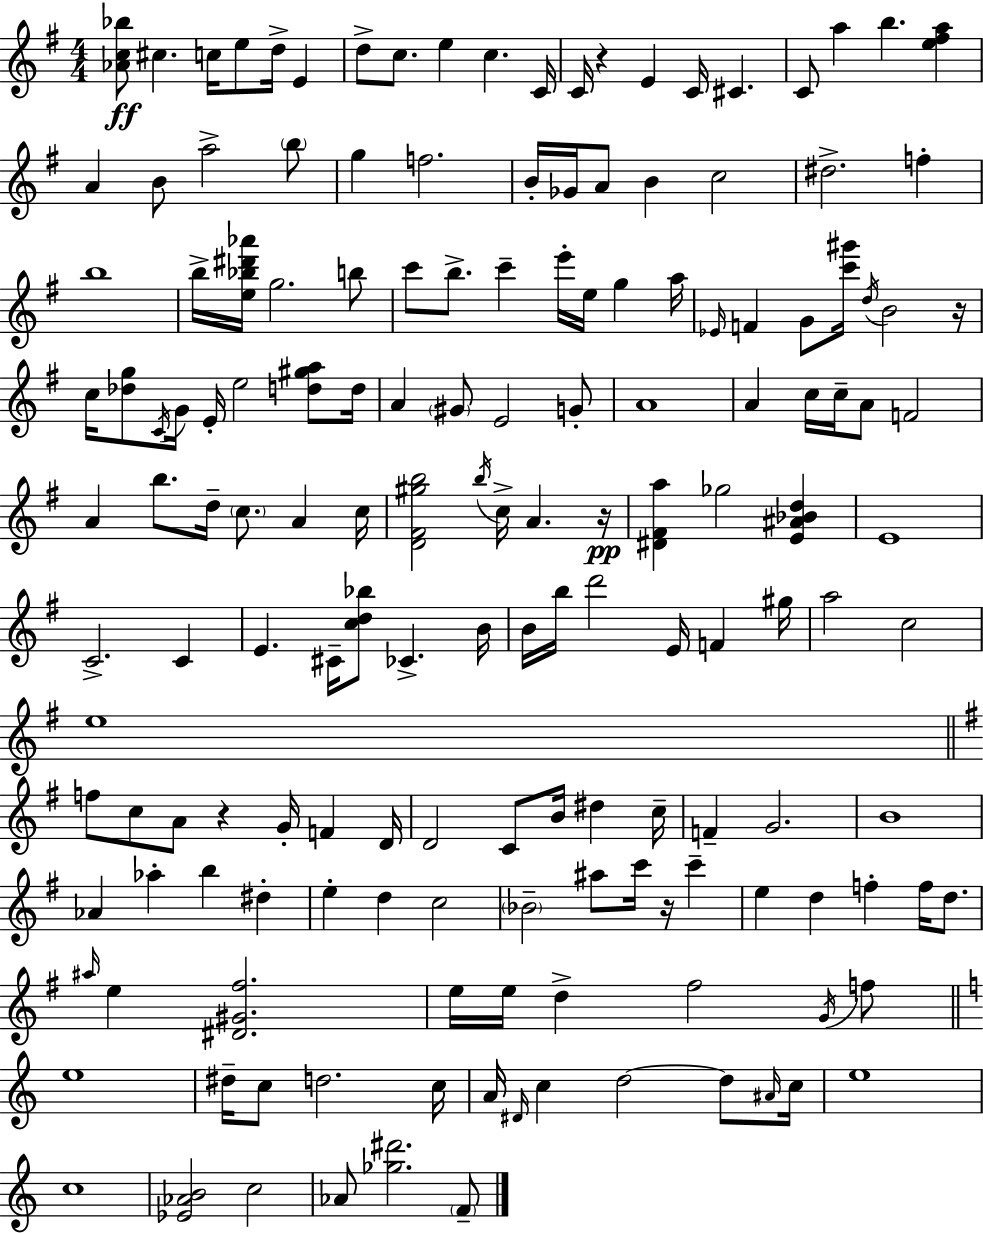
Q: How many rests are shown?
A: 5